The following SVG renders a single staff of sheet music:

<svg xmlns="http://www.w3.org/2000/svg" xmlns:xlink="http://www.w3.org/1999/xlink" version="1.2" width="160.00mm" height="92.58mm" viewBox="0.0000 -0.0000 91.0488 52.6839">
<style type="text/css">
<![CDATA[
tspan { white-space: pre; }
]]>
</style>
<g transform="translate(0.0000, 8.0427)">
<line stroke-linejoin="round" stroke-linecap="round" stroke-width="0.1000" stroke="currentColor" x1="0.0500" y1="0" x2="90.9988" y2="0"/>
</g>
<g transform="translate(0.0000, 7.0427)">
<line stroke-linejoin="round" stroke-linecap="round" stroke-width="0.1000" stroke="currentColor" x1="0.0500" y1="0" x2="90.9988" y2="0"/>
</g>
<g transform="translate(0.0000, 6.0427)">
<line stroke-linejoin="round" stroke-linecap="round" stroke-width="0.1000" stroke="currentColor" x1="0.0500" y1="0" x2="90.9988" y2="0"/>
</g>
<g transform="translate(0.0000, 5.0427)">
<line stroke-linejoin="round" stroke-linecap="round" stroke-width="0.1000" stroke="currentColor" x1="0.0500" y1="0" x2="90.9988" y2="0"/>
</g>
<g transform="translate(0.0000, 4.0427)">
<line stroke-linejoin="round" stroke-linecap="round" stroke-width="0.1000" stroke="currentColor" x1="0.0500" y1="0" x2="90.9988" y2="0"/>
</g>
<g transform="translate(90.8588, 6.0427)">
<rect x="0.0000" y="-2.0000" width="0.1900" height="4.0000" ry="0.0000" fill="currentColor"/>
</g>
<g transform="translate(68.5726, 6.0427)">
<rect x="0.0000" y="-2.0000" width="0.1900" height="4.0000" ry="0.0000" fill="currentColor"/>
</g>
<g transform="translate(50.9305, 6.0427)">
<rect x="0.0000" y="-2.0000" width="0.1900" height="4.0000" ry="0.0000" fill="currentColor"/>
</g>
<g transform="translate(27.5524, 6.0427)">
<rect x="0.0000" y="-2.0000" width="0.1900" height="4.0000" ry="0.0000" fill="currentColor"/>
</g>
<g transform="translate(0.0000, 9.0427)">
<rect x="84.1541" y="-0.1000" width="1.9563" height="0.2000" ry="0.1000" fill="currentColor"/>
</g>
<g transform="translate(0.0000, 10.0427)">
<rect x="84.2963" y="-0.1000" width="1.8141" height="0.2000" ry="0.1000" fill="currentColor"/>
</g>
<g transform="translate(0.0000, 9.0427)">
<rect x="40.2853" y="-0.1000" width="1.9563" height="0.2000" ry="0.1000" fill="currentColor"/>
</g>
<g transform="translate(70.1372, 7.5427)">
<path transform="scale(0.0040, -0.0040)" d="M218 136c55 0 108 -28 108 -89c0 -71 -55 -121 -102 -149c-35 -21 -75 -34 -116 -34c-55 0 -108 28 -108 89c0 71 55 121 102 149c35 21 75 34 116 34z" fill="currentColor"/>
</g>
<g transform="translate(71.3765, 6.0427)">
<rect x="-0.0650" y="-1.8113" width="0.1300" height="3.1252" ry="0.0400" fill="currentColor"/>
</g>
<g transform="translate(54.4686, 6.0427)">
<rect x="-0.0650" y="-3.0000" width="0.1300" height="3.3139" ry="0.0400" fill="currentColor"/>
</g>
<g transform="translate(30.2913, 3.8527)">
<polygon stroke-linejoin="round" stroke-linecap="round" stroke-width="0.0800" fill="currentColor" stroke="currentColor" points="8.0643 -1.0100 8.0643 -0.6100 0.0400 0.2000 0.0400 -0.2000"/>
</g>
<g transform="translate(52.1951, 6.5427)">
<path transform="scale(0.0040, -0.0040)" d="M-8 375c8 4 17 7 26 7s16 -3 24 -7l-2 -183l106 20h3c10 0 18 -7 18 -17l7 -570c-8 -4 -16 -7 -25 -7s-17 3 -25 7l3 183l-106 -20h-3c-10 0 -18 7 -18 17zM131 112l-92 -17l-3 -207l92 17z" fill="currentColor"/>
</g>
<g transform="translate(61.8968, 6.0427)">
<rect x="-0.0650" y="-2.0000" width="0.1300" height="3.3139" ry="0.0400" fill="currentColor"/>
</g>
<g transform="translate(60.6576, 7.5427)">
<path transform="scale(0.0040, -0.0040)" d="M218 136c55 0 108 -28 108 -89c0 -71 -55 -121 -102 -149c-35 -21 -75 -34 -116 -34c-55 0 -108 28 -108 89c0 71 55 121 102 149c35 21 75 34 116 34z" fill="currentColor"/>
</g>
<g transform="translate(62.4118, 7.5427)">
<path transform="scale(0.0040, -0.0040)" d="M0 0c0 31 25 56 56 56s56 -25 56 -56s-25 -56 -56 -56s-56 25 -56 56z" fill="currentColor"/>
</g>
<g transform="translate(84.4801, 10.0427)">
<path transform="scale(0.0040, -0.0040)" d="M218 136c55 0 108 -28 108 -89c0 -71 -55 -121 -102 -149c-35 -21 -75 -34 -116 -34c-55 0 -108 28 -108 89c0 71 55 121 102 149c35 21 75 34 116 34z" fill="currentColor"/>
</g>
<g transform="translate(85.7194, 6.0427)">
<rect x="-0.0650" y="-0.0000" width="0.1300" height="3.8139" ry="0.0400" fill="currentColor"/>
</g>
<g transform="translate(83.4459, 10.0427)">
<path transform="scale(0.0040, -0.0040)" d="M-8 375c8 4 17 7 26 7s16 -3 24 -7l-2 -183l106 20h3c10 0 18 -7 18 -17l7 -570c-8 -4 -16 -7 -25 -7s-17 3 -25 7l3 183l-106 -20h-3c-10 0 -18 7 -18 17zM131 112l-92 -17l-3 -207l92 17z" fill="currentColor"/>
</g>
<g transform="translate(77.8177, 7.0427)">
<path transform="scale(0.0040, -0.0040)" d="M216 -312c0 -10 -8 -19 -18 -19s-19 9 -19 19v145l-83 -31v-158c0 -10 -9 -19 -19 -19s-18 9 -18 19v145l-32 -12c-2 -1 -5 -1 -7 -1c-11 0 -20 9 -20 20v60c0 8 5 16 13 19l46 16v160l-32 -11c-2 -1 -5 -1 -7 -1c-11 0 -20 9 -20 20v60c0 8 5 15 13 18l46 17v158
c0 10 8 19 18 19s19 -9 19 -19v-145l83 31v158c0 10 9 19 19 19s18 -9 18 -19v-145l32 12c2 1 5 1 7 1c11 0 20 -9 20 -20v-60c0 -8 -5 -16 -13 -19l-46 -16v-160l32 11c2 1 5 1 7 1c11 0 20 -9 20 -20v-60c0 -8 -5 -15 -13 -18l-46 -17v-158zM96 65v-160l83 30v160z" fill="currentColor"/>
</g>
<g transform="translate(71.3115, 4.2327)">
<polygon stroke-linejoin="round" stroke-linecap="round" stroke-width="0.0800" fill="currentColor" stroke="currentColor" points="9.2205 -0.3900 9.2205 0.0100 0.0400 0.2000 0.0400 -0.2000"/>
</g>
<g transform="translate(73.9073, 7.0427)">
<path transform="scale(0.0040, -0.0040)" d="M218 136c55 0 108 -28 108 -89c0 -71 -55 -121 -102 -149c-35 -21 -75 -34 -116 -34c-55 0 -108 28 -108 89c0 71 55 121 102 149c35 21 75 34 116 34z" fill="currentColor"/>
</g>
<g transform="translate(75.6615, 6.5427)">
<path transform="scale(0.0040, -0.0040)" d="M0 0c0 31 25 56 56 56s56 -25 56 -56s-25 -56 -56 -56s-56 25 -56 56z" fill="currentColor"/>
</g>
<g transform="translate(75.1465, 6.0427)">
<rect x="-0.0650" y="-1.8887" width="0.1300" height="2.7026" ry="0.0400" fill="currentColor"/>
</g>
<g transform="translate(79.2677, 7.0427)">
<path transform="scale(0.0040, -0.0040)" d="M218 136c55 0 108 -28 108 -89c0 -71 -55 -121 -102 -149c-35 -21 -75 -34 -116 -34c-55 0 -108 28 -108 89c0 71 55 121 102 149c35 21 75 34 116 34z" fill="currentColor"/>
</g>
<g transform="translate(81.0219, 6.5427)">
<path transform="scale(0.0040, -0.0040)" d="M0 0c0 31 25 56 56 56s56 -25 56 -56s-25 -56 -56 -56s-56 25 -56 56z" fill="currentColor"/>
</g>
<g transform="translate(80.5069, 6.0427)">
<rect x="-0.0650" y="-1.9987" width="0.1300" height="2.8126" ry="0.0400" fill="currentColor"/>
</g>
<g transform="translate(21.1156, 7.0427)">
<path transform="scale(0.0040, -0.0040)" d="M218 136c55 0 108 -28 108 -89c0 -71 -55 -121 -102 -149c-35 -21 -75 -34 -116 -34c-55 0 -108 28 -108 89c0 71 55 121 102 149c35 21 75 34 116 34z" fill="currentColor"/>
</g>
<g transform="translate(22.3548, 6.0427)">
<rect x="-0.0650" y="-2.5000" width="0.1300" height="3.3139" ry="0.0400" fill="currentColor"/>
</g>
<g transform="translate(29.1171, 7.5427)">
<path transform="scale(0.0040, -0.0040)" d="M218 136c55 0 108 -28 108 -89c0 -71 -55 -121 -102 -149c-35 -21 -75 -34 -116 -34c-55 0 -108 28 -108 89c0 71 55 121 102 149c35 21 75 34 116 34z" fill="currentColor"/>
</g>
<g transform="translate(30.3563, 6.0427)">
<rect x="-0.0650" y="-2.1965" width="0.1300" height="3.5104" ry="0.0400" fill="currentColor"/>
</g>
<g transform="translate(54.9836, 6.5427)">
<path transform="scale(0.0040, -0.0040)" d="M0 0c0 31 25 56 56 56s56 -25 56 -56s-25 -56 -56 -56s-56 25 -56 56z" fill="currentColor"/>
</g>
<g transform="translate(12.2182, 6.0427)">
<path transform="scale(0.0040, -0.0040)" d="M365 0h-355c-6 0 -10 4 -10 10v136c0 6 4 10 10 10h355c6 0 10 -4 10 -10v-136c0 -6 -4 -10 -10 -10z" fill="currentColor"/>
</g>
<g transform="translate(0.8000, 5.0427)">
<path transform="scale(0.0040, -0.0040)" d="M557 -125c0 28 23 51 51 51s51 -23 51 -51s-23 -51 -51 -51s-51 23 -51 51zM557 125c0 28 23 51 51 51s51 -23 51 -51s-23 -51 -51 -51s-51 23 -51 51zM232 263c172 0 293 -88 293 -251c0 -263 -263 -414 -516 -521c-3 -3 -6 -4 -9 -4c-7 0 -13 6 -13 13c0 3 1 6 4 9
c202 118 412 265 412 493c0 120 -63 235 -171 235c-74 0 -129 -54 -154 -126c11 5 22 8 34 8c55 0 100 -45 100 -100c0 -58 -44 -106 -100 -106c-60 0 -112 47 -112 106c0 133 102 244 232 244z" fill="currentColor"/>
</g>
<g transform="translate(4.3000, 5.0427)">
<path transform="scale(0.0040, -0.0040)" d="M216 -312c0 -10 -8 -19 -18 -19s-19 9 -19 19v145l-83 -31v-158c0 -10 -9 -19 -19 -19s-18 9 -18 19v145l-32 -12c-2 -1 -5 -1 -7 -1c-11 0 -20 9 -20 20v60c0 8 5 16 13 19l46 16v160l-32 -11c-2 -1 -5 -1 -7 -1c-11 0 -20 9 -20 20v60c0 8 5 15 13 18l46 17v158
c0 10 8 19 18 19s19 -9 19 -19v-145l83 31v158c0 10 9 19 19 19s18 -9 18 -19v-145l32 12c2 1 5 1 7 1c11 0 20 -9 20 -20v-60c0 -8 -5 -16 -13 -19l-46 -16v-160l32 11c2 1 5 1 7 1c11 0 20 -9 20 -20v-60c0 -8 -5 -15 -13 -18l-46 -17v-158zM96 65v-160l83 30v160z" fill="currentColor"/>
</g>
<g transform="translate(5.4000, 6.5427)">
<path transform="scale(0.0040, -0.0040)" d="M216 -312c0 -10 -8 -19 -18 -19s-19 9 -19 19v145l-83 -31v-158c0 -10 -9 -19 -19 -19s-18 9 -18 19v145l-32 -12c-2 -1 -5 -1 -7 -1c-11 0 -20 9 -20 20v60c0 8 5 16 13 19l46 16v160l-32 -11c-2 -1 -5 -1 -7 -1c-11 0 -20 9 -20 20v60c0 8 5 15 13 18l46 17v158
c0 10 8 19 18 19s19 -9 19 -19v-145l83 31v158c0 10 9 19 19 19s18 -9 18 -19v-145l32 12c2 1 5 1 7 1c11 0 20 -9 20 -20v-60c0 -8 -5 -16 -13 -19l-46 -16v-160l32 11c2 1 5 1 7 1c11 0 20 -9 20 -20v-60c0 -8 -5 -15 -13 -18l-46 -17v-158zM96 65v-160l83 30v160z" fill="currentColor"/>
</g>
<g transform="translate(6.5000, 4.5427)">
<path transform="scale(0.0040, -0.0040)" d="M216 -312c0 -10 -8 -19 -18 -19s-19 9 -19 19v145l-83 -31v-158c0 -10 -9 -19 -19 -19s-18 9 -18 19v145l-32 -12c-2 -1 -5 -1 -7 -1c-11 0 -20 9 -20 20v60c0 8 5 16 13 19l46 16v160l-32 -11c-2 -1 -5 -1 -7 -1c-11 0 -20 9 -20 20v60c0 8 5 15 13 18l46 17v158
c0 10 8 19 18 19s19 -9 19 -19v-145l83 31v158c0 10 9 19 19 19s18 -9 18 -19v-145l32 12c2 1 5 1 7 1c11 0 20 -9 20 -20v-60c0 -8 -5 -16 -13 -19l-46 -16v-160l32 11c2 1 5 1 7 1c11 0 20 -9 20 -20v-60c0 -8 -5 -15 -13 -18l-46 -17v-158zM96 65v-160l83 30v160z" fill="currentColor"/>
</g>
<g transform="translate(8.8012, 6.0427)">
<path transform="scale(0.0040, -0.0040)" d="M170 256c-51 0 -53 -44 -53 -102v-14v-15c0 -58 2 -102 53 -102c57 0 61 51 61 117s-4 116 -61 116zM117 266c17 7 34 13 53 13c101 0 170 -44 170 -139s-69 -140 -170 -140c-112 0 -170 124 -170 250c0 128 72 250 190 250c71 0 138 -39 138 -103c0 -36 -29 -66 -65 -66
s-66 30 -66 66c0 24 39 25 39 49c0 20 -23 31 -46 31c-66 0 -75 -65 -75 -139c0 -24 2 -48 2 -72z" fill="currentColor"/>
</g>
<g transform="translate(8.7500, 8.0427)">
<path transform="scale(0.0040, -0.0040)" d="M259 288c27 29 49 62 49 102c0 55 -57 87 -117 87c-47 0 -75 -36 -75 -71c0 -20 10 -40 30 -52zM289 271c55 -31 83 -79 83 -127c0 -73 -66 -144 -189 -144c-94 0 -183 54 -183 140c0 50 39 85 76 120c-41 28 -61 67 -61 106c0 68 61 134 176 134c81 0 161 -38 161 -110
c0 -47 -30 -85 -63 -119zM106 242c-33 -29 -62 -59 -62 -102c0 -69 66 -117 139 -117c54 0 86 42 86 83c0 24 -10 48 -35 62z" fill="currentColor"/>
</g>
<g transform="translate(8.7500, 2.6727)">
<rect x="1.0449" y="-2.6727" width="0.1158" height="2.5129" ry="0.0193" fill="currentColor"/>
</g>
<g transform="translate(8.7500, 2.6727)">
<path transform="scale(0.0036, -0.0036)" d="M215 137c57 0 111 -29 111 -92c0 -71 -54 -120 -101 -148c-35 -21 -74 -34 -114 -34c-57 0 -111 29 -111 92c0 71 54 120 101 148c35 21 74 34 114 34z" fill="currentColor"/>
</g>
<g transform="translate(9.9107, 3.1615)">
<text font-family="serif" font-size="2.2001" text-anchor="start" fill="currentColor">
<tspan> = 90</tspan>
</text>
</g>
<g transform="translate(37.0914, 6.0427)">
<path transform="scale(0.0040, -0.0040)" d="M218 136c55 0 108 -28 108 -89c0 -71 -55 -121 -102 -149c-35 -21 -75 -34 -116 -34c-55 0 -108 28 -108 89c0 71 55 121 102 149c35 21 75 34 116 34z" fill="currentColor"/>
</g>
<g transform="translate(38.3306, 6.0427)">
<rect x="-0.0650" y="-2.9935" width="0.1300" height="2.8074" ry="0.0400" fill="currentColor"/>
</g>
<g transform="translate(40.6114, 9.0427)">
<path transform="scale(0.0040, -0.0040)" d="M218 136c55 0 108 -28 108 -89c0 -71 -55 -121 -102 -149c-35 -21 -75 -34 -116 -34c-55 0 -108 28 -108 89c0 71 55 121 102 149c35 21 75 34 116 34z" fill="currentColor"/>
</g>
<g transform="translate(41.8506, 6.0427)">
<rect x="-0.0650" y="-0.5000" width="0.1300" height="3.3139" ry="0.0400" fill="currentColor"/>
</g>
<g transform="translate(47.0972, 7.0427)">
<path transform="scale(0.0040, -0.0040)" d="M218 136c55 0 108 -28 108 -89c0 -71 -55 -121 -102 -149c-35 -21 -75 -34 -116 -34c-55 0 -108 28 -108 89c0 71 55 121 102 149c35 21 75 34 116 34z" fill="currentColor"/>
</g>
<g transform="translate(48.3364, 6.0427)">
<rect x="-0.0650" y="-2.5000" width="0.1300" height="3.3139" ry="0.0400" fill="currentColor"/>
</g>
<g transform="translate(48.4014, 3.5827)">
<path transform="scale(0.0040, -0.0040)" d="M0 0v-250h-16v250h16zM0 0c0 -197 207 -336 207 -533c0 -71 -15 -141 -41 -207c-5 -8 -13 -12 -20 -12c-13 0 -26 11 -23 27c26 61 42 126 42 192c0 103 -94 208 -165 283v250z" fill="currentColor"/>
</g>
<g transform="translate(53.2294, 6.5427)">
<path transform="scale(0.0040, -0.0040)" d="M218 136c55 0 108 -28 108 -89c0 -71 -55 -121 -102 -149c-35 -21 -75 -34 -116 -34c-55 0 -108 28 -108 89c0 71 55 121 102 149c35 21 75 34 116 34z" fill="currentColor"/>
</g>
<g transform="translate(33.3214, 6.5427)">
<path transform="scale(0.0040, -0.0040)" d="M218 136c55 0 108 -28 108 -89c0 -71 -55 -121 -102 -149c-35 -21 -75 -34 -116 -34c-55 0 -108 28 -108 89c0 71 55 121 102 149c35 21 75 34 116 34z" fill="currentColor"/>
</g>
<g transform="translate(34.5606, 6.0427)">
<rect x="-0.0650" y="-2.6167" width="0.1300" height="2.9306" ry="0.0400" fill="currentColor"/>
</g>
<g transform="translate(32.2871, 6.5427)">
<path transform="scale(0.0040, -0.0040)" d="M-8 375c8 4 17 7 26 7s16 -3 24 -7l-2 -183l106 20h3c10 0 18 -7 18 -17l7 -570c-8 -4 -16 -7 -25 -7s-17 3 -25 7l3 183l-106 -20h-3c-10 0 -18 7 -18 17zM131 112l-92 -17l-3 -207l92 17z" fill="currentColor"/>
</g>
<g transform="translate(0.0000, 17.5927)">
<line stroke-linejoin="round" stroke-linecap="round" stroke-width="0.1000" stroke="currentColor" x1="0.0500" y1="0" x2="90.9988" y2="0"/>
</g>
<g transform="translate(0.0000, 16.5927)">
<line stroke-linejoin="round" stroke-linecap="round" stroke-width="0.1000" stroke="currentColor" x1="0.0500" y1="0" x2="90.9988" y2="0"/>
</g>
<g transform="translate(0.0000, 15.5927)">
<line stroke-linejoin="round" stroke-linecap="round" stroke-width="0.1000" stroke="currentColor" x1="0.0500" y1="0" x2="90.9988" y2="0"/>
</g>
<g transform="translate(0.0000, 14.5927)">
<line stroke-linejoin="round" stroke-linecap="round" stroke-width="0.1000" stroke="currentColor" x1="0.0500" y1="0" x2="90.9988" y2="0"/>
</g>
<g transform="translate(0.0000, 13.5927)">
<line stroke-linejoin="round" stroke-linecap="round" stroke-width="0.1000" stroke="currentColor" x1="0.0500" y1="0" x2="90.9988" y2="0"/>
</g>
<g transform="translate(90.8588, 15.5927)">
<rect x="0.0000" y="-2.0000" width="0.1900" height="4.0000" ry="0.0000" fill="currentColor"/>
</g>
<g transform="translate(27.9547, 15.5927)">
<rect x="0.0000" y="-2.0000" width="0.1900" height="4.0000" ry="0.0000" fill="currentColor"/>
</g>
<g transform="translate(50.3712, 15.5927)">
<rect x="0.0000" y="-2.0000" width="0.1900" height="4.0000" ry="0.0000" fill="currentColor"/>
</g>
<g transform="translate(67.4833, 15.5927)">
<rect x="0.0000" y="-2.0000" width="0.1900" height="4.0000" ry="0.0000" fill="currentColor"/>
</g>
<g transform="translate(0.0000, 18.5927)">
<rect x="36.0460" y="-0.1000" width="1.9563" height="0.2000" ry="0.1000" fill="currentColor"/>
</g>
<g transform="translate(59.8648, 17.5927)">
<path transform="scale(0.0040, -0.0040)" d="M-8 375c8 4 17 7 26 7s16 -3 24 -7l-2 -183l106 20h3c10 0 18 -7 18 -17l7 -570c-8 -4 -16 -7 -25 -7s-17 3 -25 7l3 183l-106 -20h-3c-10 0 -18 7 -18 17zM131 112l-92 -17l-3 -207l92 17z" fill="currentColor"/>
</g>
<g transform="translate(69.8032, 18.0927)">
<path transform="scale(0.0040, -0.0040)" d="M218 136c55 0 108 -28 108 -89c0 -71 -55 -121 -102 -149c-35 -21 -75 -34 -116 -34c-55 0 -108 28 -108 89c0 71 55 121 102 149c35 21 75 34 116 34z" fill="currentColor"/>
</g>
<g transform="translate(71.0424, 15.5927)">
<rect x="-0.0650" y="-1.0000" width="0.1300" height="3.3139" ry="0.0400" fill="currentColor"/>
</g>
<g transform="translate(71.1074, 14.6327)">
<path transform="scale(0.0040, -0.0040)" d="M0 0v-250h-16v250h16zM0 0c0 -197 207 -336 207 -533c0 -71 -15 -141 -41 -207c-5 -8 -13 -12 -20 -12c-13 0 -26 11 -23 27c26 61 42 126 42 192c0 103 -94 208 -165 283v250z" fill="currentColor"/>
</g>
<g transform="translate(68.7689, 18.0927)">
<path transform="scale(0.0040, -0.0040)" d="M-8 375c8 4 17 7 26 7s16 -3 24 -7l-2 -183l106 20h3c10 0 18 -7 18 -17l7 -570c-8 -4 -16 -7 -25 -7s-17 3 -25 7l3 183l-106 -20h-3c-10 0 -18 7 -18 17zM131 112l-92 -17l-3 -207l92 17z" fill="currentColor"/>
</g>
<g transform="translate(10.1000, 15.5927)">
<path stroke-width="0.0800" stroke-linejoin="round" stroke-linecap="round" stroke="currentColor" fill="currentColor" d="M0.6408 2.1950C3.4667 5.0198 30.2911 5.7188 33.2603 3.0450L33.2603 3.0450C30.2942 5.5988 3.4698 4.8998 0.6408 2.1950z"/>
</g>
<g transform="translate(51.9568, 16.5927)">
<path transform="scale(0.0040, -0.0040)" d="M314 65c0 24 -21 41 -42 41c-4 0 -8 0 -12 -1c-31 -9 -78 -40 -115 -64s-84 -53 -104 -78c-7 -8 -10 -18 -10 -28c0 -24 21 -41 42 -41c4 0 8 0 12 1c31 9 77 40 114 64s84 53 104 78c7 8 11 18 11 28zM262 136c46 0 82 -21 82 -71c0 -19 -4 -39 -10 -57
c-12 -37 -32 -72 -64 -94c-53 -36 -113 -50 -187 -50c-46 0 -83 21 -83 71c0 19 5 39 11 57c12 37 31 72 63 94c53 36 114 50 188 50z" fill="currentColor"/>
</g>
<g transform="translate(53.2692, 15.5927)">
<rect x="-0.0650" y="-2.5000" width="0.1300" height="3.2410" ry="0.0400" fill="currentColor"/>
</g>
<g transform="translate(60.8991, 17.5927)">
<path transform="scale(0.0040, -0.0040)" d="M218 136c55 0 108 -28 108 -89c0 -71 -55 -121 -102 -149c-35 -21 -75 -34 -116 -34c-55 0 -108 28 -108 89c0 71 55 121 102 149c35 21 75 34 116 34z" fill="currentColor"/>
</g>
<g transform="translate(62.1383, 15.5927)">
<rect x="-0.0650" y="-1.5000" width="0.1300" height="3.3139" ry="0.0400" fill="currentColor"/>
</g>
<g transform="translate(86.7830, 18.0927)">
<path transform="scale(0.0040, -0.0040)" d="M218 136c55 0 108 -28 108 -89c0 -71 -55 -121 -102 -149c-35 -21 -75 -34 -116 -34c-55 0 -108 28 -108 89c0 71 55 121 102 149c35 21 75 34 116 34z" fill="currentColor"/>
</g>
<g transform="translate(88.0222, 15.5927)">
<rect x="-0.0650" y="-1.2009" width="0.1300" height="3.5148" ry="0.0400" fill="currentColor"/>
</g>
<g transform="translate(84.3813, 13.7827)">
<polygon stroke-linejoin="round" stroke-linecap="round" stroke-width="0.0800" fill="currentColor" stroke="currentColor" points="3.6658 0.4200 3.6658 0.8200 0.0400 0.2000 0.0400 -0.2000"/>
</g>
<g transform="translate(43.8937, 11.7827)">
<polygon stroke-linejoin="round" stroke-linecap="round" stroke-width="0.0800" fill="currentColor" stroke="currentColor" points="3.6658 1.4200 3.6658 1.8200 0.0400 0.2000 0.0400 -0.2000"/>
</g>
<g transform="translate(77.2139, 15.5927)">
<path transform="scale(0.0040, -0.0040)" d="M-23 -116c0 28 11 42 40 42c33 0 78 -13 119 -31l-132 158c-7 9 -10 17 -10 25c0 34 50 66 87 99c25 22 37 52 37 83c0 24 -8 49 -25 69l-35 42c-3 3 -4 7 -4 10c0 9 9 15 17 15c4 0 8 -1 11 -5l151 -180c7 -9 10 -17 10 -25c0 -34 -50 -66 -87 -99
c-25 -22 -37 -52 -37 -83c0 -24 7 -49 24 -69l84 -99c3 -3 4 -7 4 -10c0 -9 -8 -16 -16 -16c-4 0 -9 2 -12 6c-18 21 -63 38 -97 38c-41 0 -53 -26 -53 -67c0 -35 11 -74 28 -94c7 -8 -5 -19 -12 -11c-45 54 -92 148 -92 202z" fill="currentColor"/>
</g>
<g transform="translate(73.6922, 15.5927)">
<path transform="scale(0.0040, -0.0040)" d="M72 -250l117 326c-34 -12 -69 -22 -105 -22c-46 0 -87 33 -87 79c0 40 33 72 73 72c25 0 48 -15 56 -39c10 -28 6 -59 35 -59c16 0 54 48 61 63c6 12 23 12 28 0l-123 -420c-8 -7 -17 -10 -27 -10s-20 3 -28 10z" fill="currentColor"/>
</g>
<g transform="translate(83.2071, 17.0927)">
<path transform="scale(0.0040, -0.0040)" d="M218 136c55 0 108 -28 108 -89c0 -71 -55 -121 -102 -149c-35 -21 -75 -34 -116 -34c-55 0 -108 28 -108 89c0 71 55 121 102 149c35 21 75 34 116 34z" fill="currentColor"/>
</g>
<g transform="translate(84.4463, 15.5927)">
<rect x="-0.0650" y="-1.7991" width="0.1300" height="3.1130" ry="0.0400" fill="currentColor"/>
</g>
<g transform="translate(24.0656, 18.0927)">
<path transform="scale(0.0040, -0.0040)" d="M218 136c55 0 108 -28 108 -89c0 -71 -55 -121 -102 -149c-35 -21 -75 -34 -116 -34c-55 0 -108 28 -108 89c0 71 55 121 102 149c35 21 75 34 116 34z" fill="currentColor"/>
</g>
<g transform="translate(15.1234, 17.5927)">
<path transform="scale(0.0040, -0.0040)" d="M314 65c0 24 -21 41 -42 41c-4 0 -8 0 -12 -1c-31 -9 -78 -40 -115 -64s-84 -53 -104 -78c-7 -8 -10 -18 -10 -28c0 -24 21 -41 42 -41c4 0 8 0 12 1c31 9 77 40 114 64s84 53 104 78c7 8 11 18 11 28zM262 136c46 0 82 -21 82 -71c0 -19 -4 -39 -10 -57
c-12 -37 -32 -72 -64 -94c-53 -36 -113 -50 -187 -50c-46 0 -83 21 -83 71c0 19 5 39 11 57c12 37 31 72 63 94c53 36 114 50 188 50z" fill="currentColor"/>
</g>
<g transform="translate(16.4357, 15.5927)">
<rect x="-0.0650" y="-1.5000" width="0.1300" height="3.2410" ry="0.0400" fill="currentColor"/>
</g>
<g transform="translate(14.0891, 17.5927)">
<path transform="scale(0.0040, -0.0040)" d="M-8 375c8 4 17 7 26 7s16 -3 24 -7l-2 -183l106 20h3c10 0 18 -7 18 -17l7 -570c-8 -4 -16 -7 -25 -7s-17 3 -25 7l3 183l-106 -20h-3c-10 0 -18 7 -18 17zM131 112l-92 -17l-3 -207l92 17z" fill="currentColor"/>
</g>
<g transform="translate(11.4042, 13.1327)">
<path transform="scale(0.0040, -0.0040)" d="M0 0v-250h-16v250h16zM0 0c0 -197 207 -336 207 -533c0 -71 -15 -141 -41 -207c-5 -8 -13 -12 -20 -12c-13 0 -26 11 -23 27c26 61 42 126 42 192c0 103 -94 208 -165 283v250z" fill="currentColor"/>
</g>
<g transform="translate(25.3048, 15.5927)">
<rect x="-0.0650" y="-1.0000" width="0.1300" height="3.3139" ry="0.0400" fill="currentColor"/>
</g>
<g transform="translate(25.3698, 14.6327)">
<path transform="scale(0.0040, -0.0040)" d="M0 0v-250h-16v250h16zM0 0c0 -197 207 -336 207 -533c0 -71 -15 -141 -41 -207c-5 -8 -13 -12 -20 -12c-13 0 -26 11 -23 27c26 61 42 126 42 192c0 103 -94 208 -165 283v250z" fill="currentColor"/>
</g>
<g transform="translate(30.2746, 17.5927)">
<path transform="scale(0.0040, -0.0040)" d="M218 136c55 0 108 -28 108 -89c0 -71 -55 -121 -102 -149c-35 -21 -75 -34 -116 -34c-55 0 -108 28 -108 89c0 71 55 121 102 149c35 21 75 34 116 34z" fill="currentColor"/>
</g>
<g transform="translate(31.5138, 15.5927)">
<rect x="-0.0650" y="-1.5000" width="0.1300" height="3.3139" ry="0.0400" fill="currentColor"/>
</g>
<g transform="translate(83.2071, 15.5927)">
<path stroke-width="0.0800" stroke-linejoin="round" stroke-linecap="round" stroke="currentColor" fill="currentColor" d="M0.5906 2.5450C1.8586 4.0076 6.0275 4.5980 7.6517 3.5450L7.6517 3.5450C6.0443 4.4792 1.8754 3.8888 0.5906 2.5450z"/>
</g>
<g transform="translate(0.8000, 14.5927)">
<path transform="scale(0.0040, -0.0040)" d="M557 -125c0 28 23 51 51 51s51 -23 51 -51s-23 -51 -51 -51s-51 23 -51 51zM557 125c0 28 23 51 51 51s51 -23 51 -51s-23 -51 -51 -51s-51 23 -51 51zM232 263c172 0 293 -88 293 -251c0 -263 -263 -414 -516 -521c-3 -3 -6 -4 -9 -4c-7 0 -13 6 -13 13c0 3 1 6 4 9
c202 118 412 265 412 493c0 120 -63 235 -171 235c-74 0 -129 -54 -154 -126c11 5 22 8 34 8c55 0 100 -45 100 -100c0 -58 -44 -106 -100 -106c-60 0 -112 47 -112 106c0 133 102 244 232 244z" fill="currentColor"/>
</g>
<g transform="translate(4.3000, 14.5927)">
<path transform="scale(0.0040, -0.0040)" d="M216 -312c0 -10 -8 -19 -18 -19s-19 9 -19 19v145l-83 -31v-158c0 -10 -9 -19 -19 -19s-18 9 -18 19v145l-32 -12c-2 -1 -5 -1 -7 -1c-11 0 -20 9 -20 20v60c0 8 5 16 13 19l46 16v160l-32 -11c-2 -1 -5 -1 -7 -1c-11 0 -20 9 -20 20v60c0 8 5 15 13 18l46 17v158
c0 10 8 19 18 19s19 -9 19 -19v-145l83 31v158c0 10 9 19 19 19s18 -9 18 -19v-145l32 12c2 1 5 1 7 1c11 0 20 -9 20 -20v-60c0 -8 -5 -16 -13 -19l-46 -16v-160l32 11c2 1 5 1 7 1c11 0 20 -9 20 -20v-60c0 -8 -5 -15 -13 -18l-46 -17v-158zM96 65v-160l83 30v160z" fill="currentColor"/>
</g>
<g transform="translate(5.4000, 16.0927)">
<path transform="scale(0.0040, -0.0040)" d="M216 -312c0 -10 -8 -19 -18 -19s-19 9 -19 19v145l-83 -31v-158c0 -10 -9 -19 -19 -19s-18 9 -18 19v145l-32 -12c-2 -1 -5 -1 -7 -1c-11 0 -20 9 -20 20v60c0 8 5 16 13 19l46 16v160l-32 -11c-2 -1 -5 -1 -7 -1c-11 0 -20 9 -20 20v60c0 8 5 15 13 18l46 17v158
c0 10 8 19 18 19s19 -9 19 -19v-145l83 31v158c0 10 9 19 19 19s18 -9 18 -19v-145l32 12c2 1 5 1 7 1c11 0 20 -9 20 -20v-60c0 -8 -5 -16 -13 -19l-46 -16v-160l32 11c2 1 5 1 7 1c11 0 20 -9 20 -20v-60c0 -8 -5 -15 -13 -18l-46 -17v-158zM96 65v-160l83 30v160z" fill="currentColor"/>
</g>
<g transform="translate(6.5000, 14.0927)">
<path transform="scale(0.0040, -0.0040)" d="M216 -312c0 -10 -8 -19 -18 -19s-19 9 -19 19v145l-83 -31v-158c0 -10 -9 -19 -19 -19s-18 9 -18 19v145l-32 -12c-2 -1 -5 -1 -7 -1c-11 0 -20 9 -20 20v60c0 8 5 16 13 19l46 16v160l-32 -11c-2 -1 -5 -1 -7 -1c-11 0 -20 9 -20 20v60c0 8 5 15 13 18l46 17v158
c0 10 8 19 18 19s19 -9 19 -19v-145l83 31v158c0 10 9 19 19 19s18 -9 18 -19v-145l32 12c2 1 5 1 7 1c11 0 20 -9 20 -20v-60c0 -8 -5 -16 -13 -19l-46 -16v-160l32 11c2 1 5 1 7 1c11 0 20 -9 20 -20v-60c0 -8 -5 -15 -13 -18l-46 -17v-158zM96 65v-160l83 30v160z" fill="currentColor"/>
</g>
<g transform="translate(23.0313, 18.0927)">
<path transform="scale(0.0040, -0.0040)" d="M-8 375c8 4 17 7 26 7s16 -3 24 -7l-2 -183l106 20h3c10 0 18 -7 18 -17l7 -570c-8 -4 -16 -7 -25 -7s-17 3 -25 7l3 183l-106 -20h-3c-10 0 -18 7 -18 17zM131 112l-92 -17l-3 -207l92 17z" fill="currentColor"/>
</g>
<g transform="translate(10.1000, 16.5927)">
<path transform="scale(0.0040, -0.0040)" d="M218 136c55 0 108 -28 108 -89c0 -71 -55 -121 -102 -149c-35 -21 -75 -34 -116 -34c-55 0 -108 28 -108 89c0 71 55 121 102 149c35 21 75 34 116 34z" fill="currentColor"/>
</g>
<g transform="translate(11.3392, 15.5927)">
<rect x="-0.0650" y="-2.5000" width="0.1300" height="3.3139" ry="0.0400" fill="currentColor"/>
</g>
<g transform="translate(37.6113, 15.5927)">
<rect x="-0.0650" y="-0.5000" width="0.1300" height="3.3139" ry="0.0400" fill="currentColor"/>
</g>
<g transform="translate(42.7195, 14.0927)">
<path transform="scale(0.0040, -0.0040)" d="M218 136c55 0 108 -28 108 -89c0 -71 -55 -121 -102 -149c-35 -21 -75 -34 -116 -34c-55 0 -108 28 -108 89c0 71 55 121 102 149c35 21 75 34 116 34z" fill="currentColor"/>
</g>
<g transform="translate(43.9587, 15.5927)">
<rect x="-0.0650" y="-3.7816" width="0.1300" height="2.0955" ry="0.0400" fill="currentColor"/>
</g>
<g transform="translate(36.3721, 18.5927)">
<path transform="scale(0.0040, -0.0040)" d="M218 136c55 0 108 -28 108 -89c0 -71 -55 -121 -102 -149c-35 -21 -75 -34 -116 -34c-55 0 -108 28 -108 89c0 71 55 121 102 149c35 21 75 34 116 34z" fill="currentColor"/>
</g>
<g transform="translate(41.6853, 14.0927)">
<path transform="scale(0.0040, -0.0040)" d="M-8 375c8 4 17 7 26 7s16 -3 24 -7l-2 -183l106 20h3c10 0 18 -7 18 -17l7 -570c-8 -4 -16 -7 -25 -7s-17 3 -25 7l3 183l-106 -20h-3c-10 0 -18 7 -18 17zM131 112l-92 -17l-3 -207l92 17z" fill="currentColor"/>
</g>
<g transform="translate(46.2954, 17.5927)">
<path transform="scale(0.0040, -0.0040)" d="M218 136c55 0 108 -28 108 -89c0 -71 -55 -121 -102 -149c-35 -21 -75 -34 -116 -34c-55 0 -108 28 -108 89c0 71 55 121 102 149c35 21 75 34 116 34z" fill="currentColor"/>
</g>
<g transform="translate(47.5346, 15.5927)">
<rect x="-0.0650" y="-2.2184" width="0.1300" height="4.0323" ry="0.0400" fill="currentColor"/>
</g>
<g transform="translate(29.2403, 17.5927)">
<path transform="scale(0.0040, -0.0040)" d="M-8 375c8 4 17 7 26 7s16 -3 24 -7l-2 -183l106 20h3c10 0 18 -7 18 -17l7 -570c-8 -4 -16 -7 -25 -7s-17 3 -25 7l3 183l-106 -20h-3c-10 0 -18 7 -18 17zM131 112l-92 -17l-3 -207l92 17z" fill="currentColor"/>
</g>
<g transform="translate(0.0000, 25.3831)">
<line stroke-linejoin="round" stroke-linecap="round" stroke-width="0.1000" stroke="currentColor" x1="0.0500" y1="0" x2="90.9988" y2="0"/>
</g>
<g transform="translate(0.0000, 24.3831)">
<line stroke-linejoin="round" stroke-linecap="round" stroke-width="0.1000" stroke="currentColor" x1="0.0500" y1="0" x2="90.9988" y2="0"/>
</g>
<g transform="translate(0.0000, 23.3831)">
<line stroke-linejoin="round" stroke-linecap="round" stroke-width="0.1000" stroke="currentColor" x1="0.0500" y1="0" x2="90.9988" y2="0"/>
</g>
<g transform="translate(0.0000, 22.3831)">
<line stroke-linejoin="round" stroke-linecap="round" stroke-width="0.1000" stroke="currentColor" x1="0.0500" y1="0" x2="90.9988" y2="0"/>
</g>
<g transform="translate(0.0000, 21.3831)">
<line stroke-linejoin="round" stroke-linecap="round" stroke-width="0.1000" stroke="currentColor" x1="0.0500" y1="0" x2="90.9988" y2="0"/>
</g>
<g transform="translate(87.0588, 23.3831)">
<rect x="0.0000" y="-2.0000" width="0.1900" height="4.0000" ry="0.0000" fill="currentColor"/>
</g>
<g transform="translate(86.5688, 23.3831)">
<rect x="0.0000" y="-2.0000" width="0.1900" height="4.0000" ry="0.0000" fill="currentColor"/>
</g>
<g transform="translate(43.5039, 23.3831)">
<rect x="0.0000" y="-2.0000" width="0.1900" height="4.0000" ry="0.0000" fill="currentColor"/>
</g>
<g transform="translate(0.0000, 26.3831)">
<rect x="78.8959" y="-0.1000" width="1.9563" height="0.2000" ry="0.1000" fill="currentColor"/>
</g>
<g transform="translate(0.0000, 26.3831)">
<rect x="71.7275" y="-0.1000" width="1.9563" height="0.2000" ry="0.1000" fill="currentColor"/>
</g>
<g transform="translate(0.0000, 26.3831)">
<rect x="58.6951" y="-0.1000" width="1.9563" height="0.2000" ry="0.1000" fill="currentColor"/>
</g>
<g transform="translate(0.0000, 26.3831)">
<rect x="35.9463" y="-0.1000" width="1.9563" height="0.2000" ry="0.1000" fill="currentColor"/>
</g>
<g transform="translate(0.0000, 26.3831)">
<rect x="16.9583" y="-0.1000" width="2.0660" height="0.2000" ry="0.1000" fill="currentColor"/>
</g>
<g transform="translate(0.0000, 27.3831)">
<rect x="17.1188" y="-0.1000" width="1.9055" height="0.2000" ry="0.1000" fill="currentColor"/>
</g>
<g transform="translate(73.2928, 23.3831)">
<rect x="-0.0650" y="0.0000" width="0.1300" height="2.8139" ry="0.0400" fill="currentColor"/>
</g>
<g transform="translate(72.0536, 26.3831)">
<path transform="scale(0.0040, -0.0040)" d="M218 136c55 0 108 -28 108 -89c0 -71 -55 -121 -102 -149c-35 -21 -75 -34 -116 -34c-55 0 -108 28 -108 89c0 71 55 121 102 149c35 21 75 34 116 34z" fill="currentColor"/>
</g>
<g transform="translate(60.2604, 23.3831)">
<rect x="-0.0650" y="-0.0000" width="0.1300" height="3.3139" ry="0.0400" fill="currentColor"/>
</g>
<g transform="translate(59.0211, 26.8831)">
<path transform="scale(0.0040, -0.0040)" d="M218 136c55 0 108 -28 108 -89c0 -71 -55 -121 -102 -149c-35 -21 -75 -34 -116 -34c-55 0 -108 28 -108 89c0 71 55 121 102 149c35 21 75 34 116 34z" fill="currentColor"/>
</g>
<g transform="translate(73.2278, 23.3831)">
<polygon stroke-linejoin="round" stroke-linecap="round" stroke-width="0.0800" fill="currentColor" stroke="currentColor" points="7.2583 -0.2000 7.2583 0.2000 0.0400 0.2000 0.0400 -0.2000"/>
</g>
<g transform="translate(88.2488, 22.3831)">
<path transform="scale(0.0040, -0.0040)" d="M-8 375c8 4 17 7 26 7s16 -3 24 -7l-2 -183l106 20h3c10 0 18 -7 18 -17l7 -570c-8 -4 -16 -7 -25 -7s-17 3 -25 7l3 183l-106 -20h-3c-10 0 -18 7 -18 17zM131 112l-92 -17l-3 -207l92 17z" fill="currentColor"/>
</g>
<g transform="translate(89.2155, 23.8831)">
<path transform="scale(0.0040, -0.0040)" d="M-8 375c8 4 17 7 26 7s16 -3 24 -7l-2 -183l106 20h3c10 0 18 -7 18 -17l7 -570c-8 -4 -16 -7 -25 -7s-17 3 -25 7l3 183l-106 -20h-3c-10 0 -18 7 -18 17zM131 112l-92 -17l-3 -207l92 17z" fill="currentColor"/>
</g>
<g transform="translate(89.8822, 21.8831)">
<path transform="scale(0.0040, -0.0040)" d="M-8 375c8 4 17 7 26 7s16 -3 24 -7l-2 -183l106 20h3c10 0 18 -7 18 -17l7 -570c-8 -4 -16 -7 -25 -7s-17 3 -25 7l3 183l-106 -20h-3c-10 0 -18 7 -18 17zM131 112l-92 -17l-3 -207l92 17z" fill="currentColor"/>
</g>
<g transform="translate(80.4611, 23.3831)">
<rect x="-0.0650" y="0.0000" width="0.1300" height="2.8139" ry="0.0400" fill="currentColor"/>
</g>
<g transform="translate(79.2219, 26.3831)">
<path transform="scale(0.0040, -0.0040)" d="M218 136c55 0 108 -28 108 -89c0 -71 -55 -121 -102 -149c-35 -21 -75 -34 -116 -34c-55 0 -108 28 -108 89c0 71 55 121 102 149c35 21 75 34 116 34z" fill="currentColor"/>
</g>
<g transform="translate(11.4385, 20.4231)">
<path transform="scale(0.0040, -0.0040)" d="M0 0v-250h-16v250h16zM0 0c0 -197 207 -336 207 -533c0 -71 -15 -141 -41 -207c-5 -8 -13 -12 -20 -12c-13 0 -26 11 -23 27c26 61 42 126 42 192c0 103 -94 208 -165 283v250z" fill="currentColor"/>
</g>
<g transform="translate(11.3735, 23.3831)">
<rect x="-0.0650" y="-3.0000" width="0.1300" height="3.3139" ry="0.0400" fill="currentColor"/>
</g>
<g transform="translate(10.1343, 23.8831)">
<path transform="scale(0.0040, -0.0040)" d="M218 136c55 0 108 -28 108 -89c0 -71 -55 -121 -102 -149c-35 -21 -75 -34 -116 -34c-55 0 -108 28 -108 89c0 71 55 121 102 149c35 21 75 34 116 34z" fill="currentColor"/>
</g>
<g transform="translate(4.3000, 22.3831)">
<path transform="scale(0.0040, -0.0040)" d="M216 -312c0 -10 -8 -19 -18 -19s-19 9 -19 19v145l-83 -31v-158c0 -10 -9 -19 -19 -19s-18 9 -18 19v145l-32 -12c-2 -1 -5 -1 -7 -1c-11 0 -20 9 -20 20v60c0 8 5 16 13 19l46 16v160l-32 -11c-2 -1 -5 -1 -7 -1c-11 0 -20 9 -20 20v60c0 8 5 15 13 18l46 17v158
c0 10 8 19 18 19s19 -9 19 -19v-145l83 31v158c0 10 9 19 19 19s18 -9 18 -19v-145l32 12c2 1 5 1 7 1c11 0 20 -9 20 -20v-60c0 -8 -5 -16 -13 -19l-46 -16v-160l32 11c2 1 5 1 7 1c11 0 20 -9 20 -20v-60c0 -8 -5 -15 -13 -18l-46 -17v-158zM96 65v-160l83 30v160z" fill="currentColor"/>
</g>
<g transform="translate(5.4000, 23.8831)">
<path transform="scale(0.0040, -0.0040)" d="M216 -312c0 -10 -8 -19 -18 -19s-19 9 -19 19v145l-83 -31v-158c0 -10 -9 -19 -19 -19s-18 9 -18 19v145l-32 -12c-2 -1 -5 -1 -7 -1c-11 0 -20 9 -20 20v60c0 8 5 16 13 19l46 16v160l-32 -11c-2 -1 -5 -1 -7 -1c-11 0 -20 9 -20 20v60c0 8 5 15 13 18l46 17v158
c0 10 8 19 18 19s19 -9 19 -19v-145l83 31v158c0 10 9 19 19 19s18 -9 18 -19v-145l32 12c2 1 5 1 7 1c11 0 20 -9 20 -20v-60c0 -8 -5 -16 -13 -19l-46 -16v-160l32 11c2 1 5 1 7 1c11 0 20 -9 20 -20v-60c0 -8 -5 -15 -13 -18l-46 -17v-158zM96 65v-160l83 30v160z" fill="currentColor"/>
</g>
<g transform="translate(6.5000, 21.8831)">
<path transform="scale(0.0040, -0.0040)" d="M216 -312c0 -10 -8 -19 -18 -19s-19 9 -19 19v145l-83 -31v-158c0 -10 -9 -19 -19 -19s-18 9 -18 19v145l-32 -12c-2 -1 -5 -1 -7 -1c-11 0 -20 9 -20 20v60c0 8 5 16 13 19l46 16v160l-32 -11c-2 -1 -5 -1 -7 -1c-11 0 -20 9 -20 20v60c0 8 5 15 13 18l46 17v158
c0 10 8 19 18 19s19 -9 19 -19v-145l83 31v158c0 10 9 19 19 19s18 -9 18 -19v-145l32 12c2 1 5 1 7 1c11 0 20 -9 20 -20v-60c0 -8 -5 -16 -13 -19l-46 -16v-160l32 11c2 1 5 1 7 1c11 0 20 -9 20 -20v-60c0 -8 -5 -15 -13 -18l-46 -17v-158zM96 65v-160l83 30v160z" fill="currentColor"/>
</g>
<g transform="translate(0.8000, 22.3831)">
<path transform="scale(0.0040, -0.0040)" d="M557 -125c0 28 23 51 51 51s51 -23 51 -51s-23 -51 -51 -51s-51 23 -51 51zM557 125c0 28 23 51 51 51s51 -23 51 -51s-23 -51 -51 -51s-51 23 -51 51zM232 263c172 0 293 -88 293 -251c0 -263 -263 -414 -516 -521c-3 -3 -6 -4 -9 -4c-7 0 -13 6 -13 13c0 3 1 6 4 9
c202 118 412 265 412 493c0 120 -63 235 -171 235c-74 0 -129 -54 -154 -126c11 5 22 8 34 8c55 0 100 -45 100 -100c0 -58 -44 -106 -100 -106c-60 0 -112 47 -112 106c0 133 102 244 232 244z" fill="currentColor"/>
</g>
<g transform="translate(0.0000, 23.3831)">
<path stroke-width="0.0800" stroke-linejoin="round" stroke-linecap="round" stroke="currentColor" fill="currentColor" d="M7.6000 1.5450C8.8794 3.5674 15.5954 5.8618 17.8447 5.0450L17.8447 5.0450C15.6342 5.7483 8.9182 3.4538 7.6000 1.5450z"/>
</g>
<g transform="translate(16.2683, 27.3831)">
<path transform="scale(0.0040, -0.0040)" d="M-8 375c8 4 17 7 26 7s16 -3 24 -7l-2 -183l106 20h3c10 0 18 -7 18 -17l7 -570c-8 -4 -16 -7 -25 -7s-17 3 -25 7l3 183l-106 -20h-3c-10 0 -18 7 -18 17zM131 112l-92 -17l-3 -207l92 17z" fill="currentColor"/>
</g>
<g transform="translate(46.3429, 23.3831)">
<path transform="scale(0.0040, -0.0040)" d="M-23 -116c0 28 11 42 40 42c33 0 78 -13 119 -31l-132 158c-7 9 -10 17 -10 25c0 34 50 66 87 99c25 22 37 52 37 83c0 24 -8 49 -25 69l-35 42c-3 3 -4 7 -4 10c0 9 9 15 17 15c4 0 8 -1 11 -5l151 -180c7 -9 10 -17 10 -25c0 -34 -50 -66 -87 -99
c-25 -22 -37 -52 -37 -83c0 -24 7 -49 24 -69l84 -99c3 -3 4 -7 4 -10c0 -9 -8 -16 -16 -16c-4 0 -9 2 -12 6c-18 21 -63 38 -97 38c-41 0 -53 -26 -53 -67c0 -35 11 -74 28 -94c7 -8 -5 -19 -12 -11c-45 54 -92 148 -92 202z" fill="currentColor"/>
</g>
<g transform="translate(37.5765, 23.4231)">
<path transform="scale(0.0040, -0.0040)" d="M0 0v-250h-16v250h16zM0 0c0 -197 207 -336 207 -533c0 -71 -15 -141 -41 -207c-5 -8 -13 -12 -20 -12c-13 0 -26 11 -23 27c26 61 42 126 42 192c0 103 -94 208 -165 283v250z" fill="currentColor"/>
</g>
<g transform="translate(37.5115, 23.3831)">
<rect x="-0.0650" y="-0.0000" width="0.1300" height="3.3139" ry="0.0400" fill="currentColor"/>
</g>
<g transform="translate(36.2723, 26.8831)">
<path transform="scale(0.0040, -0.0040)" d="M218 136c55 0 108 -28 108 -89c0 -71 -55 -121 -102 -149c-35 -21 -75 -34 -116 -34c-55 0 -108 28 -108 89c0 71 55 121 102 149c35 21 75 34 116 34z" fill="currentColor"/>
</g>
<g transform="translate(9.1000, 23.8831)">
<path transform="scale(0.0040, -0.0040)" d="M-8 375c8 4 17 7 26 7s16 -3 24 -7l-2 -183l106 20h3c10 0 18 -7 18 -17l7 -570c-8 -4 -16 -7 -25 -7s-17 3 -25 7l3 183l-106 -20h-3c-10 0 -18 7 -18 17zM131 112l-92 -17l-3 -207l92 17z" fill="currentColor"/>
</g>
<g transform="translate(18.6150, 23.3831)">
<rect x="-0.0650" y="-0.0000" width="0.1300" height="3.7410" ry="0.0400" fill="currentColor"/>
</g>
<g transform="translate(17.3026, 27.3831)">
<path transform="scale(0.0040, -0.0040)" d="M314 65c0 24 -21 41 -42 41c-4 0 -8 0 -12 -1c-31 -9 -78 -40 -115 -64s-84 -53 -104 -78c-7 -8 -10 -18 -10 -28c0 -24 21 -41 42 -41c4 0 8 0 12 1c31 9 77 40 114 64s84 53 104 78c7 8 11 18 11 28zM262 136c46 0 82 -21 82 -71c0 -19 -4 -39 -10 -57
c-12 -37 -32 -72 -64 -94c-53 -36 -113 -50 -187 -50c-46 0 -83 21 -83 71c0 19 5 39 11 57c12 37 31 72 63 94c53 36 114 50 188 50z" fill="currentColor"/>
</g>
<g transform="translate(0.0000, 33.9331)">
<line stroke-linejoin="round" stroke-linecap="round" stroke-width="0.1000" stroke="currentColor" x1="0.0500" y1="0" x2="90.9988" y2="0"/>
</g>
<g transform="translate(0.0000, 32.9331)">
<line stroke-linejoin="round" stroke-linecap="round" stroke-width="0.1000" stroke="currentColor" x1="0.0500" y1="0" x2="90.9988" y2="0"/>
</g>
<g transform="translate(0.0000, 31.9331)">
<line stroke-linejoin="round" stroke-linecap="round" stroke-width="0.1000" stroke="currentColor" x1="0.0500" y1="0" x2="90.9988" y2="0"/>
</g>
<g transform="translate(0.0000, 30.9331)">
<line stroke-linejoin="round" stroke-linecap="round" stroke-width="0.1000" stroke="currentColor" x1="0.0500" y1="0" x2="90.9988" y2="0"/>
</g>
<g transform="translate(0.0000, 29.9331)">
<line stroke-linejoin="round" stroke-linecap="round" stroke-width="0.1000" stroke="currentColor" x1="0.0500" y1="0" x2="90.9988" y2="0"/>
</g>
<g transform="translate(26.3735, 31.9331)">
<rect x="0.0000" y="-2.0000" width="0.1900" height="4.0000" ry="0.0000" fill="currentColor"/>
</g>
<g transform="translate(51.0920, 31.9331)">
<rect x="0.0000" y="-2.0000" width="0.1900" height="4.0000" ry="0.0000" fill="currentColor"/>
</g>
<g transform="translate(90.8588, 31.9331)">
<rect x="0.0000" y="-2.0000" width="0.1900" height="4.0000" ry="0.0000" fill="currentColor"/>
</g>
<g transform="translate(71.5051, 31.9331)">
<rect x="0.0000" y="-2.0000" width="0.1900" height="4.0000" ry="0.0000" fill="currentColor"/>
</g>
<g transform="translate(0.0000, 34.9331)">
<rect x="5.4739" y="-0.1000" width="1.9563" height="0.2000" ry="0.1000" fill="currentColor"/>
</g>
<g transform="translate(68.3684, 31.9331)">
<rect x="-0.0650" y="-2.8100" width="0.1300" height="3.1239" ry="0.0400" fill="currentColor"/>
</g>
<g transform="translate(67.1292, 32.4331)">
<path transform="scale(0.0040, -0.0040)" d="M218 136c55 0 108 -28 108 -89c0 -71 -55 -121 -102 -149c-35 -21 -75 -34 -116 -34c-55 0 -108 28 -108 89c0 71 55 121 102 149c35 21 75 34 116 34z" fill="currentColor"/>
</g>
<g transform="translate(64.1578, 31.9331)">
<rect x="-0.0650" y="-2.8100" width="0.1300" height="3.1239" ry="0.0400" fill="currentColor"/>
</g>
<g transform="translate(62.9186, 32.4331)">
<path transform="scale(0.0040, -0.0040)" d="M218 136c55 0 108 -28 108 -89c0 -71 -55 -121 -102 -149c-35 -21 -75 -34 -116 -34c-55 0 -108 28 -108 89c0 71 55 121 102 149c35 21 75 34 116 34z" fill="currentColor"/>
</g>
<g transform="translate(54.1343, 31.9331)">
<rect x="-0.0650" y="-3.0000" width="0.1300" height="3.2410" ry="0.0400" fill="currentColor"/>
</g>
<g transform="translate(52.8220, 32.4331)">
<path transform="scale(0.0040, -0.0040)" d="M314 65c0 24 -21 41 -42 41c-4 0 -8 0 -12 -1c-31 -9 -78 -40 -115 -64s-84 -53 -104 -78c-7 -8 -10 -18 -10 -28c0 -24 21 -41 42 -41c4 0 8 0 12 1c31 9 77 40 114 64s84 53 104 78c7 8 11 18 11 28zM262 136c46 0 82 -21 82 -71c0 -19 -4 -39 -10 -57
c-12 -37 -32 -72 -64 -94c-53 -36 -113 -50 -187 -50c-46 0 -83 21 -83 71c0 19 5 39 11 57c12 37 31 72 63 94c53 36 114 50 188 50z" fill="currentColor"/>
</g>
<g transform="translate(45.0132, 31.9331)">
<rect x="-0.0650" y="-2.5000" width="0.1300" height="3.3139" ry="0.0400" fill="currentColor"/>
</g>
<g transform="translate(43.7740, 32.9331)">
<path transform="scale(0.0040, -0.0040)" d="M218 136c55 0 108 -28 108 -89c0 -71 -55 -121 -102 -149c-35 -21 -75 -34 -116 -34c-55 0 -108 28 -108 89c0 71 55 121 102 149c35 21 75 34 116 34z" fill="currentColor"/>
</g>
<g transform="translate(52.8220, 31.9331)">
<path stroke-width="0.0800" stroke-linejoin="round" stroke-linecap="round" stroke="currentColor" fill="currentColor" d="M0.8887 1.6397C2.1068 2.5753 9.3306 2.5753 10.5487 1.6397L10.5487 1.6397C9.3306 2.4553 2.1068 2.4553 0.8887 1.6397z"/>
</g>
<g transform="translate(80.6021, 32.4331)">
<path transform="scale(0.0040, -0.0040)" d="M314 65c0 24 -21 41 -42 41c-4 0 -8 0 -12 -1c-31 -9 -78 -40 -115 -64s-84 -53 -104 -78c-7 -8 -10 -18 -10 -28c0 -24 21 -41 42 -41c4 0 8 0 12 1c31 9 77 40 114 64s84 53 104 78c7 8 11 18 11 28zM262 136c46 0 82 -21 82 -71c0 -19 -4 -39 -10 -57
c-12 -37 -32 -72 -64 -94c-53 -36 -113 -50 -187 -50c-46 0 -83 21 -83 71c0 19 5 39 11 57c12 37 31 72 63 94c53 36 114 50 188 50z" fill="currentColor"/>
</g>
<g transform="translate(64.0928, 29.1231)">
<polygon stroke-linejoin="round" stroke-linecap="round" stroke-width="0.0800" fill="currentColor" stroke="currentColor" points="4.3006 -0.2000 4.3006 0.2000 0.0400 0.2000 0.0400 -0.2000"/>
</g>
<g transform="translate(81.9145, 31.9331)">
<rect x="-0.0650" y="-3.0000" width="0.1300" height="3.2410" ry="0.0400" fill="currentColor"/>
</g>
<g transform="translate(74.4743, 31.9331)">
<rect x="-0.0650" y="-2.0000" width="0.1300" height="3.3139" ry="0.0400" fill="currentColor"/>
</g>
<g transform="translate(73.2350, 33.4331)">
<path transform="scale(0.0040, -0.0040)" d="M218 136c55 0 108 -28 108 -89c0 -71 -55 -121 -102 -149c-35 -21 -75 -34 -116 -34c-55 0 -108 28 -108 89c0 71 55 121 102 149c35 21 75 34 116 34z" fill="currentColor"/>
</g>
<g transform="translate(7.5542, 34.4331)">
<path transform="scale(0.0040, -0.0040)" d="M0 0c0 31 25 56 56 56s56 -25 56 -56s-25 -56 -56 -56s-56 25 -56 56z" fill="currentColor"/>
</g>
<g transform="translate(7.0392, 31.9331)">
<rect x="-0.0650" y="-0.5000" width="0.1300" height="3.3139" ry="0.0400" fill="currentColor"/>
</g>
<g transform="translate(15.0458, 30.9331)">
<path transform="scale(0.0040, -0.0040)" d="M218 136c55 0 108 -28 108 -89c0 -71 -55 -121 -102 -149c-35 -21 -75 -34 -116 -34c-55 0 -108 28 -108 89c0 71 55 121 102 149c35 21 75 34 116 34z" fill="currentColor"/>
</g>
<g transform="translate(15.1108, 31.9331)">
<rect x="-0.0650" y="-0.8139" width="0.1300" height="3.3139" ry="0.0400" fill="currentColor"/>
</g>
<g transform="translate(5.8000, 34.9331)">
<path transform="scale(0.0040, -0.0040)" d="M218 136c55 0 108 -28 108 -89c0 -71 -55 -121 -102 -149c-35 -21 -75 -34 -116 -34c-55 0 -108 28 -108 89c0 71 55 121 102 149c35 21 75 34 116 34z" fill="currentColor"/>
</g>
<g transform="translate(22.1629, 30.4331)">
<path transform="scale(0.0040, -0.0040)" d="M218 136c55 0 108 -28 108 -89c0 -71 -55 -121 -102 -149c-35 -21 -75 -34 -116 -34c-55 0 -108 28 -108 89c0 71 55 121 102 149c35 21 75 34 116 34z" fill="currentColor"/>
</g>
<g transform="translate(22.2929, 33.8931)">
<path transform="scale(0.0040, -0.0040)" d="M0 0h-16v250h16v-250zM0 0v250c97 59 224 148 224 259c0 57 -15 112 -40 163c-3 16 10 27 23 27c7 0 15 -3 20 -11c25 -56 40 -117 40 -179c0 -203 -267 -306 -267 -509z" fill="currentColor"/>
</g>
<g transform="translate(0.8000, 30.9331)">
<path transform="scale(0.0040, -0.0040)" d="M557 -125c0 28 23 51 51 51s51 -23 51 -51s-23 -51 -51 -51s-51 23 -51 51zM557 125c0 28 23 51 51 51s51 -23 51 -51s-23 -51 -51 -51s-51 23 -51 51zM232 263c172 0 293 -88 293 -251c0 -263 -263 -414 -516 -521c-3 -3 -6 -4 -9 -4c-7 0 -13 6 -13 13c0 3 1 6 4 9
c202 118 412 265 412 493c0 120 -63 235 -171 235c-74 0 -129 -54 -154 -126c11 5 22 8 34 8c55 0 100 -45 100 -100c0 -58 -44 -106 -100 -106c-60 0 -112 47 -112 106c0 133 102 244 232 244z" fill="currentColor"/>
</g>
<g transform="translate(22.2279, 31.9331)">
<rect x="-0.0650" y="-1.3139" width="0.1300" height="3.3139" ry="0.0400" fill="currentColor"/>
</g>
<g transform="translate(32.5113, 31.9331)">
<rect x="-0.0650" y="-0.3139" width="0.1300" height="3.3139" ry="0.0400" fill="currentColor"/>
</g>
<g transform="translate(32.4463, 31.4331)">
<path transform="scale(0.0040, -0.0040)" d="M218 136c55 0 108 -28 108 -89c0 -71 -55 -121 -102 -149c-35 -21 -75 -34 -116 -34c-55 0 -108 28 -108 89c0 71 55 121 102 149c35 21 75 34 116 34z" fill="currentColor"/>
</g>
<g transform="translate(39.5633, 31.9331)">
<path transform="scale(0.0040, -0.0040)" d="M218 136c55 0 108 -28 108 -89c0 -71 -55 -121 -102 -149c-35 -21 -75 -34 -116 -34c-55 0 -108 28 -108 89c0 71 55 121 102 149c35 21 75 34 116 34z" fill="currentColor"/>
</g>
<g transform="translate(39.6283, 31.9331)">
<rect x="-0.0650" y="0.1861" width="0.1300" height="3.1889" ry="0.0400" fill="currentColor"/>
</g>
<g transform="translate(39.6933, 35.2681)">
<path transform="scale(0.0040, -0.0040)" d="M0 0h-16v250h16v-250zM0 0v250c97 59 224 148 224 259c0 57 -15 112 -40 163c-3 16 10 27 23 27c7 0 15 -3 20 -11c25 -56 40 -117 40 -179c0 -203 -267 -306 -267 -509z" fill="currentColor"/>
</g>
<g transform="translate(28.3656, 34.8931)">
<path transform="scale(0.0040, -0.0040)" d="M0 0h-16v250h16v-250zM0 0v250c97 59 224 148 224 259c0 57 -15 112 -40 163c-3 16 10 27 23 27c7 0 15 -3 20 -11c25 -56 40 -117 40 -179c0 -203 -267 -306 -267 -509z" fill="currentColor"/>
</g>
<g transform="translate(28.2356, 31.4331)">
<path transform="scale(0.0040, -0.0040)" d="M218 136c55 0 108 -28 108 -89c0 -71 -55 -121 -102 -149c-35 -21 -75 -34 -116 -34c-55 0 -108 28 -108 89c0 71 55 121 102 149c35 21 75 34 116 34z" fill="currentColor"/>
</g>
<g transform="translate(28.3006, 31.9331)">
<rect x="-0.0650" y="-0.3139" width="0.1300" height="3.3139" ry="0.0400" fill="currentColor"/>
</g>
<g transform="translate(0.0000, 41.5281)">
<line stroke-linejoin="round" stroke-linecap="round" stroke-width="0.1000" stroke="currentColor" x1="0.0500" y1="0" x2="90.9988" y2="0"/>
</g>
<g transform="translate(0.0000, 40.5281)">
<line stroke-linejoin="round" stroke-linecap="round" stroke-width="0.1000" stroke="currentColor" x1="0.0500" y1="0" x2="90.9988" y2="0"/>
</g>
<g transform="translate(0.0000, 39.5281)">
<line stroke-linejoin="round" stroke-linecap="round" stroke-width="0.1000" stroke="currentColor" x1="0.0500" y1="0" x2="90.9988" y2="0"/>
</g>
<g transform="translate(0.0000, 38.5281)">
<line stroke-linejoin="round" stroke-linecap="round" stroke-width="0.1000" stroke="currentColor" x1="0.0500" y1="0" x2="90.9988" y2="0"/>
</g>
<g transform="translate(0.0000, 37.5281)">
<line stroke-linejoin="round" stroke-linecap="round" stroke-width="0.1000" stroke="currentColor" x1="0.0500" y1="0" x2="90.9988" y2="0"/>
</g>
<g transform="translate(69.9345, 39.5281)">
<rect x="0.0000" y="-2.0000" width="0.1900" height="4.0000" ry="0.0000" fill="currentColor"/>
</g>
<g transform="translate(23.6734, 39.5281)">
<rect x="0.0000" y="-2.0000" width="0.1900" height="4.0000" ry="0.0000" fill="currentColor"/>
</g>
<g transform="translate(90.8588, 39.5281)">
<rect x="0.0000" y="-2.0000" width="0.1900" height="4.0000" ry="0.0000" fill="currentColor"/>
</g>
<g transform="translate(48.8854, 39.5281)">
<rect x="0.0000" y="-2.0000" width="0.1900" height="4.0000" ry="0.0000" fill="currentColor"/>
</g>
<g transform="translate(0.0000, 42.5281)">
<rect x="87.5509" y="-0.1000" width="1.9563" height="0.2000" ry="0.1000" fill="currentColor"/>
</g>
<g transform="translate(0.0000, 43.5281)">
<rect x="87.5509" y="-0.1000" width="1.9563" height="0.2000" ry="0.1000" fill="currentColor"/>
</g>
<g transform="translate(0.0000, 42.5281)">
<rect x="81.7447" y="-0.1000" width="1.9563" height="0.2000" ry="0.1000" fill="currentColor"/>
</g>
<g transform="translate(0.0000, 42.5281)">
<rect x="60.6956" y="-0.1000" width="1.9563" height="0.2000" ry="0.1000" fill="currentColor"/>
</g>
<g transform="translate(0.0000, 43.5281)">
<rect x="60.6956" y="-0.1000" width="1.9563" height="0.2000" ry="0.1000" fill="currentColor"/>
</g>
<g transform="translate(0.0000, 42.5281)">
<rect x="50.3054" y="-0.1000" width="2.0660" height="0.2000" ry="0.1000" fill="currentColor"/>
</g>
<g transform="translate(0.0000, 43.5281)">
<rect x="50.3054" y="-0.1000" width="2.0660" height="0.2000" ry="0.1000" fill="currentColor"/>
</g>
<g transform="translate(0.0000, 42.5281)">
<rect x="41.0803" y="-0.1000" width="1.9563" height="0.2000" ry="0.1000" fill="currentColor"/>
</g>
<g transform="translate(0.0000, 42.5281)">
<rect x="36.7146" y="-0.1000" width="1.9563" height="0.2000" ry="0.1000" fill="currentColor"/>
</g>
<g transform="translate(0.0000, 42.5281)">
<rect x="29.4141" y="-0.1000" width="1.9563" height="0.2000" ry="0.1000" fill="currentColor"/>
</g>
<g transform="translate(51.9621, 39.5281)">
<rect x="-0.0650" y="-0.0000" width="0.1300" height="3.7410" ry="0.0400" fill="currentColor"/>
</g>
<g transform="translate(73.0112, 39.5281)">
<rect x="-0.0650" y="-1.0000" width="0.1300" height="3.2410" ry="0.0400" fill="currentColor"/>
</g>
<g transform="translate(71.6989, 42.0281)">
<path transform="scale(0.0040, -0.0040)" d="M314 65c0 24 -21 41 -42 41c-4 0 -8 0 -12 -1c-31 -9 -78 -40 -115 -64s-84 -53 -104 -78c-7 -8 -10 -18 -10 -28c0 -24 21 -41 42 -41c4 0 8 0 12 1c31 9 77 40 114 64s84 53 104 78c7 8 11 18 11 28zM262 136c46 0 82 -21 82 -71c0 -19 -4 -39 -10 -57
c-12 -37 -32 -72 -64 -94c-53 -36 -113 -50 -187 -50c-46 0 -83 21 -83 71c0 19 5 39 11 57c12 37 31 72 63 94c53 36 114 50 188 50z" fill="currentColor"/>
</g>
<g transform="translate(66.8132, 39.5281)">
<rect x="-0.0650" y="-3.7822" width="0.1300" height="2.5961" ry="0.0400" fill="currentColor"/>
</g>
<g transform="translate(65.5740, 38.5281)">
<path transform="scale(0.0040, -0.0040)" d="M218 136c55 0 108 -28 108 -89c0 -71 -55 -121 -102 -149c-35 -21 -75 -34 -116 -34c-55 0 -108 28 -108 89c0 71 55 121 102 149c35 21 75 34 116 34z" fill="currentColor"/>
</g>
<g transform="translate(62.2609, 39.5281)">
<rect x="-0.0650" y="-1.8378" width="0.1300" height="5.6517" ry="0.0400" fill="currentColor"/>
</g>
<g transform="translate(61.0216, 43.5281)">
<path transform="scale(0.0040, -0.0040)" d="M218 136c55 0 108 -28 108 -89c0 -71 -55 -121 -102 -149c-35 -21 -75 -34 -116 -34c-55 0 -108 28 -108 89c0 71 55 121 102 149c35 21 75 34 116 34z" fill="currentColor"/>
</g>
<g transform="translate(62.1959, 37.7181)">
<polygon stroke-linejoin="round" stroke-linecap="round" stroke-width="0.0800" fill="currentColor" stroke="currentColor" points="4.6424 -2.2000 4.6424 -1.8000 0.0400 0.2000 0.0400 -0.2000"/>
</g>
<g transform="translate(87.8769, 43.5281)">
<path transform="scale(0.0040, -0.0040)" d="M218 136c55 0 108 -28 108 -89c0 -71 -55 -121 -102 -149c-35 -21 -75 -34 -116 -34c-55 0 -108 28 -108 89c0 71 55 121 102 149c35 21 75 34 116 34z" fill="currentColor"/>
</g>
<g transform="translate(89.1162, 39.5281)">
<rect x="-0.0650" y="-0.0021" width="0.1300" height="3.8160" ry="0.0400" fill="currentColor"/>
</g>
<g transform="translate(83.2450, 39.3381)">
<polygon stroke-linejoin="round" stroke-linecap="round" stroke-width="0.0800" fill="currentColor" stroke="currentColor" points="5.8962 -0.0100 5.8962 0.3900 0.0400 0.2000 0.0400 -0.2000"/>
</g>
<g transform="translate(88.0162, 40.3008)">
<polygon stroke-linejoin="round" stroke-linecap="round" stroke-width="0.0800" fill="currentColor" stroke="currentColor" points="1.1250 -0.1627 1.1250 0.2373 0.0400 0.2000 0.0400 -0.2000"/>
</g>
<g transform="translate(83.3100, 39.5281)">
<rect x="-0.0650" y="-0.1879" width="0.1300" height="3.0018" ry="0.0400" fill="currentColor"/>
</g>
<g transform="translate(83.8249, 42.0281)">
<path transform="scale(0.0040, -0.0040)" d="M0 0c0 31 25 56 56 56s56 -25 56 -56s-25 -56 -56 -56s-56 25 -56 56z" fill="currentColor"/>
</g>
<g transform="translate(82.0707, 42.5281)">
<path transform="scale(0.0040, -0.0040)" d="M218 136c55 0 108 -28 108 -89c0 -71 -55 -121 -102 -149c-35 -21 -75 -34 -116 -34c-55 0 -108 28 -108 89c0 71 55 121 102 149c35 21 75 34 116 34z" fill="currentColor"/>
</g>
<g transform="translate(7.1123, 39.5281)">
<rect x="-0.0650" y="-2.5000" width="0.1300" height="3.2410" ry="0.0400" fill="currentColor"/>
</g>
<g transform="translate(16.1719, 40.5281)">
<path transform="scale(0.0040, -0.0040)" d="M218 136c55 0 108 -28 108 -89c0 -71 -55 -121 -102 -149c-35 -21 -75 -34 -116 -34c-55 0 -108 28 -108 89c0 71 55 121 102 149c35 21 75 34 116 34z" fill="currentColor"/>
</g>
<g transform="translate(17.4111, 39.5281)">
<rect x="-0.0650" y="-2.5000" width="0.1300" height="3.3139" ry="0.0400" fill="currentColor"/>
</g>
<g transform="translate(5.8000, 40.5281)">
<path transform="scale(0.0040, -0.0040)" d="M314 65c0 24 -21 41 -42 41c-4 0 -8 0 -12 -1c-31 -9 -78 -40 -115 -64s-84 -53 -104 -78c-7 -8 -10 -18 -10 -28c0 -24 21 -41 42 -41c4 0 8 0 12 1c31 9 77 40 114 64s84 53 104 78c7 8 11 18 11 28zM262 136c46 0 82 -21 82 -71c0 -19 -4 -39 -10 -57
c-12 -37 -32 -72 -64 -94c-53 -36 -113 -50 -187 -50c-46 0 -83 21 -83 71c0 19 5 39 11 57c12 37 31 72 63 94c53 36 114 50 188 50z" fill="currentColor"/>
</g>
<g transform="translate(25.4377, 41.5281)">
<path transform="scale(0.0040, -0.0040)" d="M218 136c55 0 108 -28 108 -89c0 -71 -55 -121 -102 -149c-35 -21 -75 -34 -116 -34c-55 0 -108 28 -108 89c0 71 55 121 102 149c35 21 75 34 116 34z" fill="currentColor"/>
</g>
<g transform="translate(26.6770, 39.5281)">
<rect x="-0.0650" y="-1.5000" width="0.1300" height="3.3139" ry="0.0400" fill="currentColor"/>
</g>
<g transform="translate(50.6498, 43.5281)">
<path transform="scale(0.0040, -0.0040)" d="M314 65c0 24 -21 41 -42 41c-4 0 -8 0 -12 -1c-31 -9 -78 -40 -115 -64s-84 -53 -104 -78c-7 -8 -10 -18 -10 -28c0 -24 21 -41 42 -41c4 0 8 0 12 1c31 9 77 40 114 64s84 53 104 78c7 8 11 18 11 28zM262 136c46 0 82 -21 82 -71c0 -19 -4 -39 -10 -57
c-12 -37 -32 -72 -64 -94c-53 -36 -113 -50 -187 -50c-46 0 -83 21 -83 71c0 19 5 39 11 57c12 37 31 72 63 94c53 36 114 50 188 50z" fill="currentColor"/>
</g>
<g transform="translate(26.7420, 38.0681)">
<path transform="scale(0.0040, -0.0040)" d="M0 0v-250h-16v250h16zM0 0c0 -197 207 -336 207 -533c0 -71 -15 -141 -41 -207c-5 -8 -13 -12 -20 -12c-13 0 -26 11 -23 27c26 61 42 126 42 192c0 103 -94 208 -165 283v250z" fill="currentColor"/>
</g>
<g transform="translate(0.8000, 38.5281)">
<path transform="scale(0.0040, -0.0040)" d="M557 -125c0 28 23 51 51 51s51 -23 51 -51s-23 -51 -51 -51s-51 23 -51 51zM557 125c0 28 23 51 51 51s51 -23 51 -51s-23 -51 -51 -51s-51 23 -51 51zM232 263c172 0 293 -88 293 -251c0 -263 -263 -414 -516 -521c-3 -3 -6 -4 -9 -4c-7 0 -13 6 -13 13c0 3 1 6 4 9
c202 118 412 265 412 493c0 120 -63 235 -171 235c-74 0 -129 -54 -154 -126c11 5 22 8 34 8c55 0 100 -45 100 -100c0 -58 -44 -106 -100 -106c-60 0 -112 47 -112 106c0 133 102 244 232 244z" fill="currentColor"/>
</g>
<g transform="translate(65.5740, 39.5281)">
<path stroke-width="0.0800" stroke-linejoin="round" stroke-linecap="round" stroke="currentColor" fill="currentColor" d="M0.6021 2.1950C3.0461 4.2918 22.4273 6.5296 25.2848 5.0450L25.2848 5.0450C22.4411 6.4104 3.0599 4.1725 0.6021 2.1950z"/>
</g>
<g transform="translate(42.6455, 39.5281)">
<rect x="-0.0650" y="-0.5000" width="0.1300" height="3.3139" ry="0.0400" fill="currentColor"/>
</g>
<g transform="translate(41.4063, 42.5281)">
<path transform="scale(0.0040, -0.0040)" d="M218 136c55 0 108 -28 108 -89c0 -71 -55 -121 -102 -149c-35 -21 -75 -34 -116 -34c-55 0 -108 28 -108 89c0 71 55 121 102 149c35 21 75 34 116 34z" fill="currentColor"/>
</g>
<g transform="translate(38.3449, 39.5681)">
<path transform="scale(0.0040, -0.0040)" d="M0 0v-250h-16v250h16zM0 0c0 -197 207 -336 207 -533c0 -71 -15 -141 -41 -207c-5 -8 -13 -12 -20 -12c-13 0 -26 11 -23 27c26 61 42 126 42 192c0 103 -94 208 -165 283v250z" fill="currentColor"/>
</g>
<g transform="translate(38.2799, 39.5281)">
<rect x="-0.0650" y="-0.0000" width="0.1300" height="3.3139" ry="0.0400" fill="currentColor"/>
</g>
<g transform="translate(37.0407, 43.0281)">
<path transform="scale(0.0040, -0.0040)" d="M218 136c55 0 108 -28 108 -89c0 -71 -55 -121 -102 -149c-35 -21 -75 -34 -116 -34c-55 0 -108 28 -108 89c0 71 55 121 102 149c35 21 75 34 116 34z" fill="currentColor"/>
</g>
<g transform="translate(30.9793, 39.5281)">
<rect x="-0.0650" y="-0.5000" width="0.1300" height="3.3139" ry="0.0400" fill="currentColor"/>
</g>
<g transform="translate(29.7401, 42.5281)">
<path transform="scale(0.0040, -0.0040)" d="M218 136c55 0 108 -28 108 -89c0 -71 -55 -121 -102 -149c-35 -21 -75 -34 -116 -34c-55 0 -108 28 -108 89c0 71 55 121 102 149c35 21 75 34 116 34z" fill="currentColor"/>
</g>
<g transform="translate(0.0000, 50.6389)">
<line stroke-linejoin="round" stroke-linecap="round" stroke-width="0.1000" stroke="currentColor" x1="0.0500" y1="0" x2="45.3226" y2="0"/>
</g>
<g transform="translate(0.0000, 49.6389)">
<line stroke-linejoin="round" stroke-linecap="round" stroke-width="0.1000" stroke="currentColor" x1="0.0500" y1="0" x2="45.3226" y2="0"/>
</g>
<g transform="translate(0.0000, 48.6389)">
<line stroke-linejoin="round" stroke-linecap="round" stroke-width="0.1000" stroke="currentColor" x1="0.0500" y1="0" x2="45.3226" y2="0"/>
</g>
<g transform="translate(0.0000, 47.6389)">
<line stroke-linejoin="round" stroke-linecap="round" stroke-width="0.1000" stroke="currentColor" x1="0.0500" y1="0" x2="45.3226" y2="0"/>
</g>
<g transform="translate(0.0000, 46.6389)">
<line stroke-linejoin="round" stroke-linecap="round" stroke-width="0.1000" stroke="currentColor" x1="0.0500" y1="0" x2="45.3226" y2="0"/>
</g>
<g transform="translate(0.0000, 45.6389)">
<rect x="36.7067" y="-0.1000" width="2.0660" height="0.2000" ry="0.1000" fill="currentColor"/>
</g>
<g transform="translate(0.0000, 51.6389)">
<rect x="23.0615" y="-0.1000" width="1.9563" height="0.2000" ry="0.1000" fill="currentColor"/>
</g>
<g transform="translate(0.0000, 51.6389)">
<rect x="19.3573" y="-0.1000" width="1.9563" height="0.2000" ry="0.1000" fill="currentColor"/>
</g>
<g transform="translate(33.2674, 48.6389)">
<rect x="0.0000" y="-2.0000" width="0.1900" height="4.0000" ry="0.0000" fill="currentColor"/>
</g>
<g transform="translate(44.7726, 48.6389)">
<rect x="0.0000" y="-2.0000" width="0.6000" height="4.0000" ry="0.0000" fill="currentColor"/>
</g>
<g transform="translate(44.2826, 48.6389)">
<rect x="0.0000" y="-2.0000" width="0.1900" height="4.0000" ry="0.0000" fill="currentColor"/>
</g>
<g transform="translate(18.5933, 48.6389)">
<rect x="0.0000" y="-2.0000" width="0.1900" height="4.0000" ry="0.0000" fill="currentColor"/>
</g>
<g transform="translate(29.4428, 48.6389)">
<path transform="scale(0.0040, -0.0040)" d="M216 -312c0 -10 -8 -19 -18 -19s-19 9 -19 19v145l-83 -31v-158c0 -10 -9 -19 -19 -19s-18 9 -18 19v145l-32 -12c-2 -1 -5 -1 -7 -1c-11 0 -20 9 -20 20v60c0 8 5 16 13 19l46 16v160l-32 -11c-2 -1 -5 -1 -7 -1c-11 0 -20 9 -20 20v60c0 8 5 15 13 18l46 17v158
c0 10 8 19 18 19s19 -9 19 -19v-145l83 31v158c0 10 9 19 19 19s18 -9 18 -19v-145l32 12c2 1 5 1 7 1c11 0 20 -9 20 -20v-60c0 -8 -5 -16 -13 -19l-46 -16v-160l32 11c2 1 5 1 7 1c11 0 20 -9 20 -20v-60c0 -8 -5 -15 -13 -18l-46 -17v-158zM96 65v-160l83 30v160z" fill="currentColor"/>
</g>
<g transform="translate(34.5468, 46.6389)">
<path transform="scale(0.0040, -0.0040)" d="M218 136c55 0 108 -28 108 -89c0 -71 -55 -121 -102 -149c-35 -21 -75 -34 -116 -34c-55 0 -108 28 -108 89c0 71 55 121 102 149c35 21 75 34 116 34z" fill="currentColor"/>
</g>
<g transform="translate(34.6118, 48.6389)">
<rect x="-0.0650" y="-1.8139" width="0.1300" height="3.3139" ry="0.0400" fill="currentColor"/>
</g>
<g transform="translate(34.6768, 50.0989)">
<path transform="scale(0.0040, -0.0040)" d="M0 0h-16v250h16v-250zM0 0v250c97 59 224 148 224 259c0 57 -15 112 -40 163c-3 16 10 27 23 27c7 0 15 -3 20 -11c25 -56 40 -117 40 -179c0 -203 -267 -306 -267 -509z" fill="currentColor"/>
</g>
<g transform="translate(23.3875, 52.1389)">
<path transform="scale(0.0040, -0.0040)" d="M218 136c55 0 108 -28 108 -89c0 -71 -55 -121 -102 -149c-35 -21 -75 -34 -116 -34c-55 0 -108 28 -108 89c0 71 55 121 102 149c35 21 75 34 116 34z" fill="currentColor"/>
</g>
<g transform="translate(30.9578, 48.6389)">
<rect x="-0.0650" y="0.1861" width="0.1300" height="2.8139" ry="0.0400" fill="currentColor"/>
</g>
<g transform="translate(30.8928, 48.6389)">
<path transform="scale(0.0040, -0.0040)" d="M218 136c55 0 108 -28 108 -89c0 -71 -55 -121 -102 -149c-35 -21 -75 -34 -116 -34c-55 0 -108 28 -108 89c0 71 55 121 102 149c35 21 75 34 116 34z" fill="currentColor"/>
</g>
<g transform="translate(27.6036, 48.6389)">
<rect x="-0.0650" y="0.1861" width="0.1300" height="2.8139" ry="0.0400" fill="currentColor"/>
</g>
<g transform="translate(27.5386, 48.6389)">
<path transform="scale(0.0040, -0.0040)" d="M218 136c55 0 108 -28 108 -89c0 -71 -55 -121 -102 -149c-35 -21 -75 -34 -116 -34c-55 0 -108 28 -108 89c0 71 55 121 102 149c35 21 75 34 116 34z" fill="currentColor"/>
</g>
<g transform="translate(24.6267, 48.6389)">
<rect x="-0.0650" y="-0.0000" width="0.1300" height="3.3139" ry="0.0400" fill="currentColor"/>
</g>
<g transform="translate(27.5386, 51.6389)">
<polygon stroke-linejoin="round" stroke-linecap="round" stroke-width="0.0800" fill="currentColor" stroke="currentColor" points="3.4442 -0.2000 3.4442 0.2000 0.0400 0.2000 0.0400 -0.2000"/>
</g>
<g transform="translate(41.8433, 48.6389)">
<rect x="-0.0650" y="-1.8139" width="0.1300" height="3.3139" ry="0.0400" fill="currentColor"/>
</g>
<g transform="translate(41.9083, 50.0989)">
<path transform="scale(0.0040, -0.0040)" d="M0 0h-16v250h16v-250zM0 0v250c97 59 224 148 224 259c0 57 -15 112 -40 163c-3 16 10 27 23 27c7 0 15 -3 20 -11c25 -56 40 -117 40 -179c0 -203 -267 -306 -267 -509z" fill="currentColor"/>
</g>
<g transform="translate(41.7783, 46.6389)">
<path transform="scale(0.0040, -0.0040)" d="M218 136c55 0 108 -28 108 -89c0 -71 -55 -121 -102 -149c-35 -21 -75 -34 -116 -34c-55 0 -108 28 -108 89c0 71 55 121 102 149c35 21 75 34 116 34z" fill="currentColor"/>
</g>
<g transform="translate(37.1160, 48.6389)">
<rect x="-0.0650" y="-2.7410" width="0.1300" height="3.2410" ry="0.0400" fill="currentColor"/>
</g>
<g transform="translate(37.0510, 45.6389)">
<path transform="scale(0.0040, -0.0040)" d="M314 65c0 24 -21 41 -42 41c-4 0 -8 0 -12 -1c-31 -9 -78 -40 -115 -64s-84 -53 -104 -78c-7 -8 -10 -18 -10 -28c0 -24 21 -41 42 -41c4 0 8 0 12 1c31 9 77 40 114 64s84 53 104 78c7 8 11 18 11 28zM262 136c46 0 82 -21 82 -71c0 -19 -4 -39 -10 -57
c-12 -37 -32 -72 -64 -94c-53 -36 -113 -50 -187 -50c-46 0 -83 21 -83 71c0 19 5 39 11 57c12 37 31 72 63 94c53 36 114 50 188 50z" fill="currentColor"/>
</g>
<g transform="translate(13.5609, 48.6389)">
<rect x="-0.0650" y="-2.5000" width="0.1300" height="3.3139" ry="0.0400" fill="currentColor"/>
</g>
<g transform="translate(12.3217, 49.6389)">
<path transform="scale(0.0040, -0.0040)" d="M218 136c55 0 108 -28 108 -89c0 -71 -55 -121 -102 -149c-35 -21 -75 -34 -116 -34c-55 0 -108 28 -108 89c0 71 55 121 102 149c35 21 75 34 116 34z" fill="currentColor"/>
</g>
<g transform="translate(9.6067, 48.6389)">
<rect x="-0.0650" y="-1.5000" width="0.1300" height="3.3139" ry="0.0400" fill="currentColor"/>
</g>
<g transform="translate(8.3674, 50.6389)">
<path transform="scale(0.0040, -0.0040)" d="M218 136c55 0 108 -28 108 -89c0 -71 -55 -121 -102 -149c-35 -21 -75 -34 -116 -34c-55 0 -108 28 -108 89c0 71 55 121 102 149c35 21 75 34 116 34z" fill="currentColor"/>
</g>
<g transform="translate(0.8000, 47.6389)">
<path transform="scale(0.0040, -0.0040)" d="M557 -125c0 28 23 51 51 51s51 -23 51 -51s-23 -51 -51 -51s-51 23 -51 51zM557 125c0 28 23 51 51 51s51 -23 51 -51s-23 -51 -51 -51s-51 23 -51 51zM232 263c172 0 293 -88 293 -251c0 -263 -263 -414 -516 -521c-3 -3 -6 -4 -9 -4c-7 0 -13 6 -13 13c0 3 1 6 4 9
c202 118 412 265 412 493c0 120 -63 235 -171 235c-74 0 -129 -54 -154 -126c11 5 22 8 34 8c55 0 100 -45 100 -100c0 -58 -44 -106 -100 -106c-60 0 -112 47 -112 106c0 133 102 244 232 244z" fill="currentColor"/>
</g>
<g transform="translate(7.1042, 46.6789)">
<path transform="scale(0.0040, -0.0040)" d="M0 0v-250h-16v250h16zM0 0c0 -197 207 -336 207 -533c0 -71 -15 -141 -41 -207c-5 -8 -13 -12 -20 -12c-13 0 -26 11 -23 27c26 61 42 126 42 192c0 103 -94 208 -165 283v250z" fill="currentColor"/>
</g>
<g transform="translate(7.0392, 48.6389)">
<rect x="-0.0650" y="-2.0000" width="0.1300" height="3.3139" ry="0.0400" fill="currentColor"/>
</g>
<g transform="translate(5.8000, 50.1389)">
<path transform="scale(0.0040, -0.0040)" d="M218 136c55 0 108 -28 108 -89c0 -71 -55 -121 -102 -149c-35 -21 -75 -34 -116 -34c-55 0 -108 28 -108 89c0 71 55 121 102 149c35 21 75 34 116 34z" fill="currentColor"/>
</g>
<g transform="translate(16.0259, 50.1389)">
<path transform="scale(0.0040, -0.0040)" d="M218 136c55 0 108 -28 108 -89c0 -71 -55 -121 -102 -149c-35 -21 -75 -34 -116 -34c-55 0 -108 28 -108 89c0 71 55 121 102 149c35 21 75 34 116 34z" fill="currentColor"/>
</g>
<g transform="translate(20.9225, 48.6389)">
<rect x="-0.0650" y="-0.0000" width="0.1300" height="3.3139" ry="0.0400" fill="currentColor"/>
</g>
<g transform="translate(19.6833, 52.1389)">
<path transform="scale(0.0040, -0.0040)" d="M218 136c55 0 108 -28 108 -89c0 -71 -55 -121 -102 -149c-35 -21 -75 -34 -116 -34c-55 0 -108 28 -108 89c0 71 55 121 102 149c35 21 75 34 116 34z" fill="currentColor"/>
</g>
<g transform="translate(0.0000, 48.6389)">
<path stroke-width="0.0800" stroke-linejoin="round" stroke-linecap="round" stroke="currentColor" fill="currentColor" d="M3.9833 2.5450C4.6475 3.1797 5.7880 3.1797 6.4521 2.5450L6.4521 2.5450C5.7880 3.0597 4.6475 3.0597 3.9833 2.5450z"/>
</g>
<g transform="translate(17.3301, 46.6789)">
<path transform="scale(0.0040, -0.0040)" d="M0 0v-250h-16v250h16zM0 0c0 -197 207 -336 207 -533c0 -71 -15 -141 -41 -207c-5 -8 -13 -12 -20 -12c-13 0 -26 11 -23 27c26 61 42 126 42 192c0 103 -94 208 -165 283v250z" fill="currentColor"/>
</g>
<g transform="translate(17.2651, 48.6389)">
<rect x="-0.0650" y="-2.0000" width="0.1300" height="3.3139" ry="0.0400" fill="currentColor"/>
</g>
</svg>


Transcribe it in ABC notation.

X:1
T:
M:6/8
L:1/8
Q:1/4=90
K:A clef=bass
z4 B,,2 | A,, =C, D, E,,2 B,, | =C,3 A,,3 | A,, B,,3/2 ^B,,3/2 =C,,2 |
(B,, =G,,4 =F,, | =G,,2 E,,2 =G,) =G,, | B,,4 =G,,2 | =F,, z z2 (A,, =F,, |
=C, =C,,4) D,, | z2 D,,2 E,, E,, ||
K:C clef=bass
E,,3 F,2 G, | E, E,2 D, B,,2 | C,4- C, C, | A,,2 C,4 |
B,,4 B,,2 | G,, E,,2 D,, E,,2 | C,,4 C,, (F, | F,,4 E,,3/2 C,,/2 |
A,,) G,,2 B,,2 A,, | D,,2 D,,2 D, ^D, | A, C4 A, |]